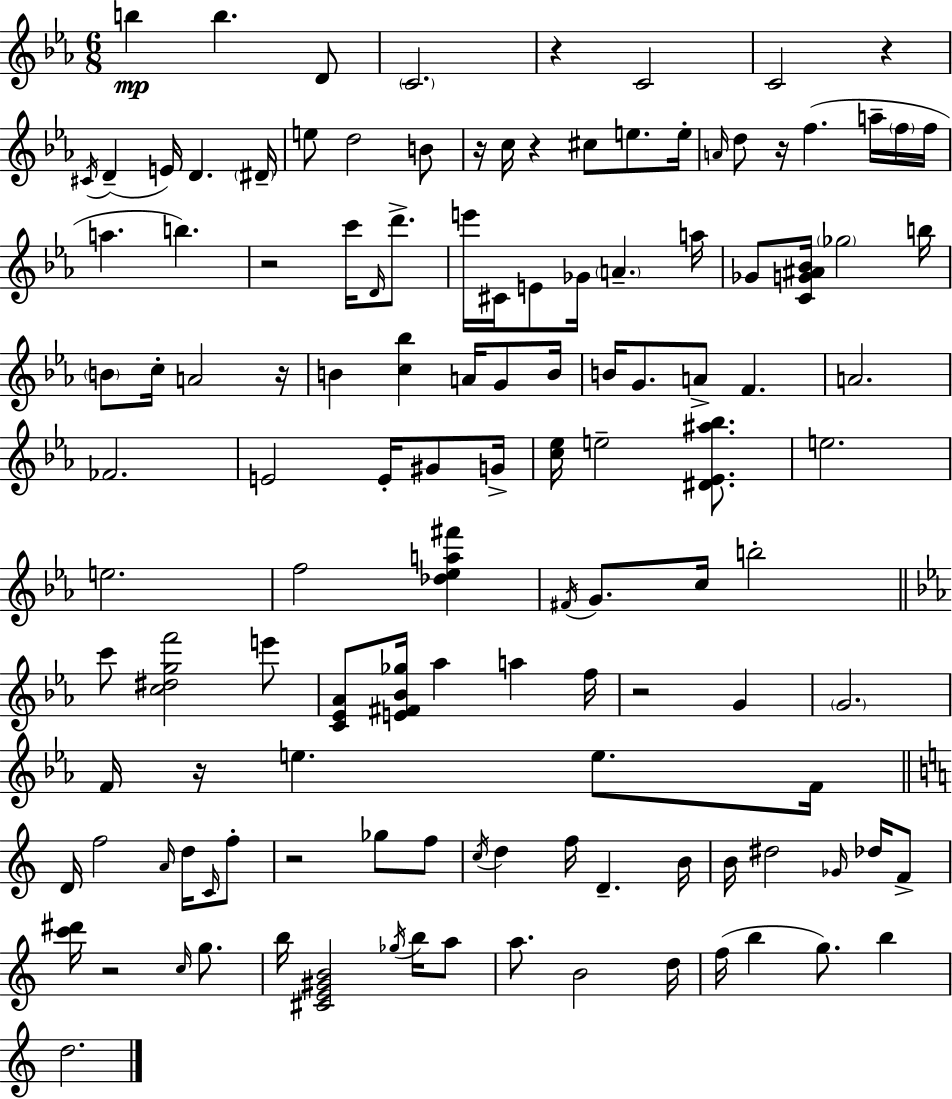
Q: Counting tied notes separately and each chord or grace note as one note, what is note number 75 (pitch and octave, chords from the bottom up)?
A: A5